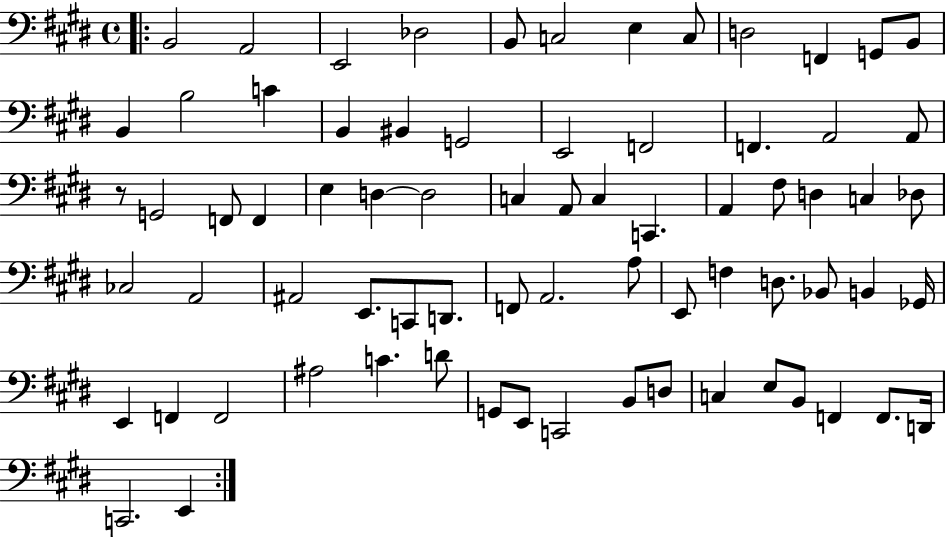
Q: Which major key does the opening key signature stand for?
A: E major